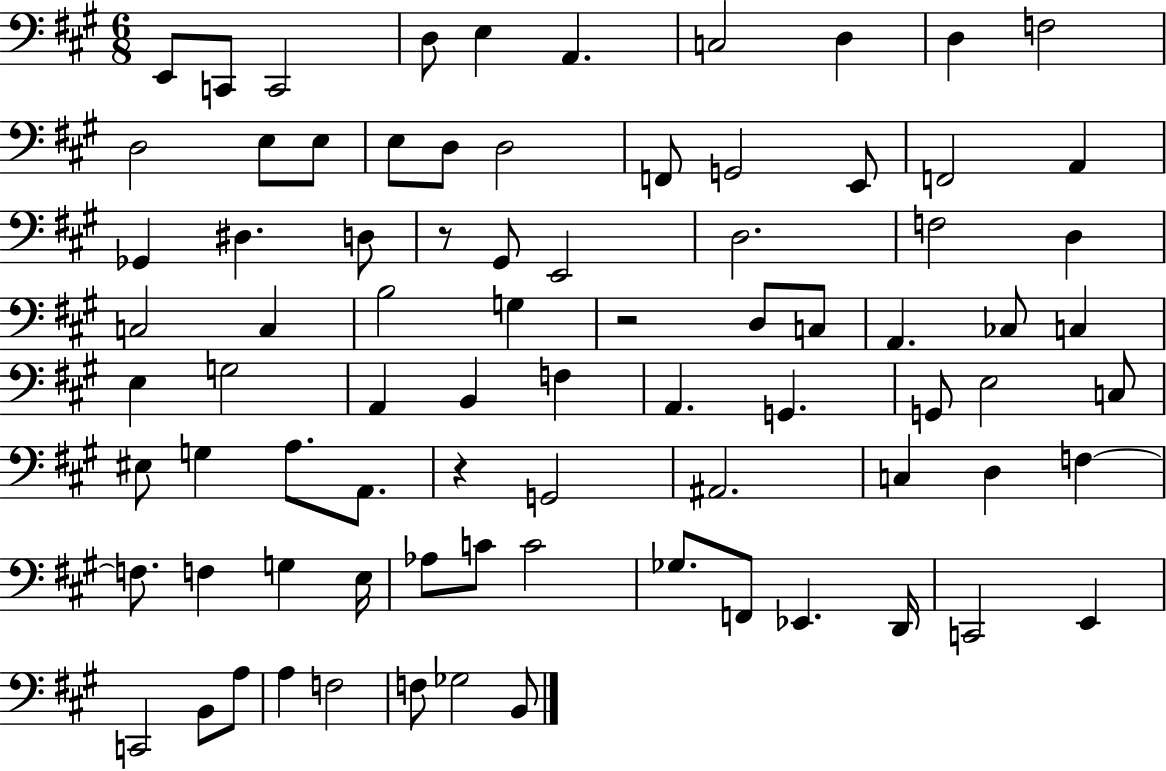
X:1
T:
M:6/8
L:1/8
K:A clef=bass
E,, =C,, =C,,4 | D, E,2 A,,3 | =C,4 D,2 | D,2 =F,4 |
D,4 E, E, | E, D, D,4 | =F,, =G,,4 E,, | =F,,4 A,,2 |
_G,,2 ^D,3 =D, | z G,, E,,4 | D,6 | =F,4 D,2 |
=C,4 =C,2 | B,4 =G,2 | z4 D, =C, | A,,3 _C, =C,2 |
E,2 =G,4 | A,,2 B,,2 =F,2 | A,,3 =G,,3 | =G,, E,4 =C, |
^E, =G,2 A,3/2 A,,3/2 | z2 =G,,4 | ^A,,6 | =C,2 D,2 =F,2- |
=F,3/2 =F,2 =G,2 E,/2 | _A, =C =C4 | _G,3/2 =F,, _E,,3 D,,/2 | =C,,4 E,,2 |
=C,,4 B,, A, | A,2 =F,4 | =F, _G,4 B,, |]